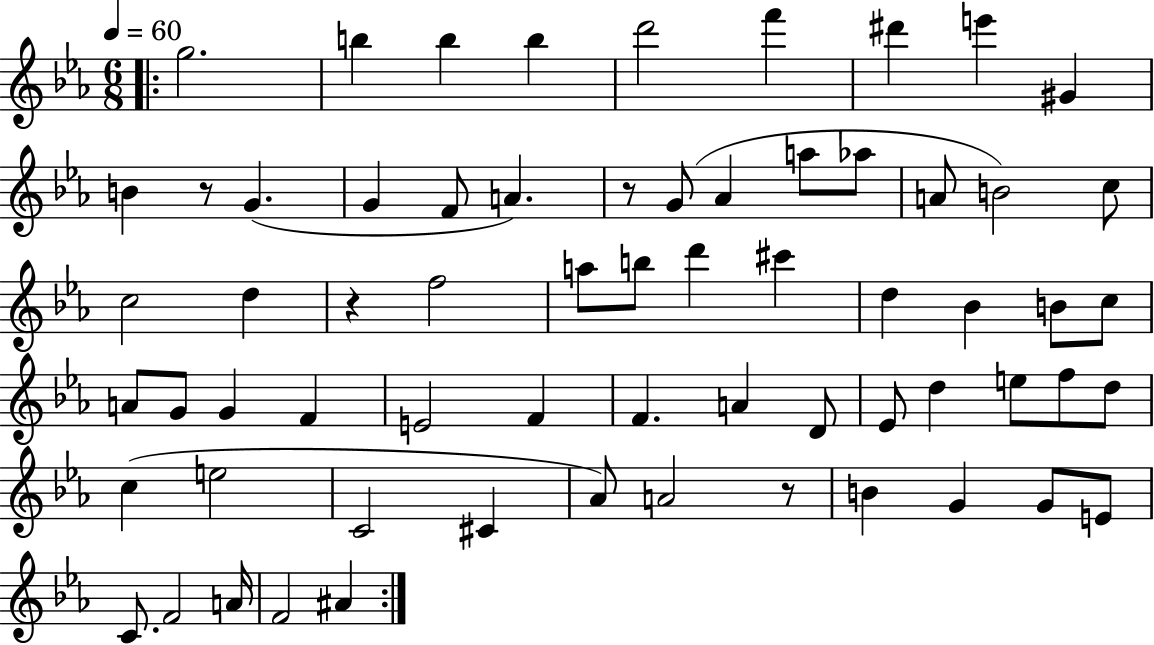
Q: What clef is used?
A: treble